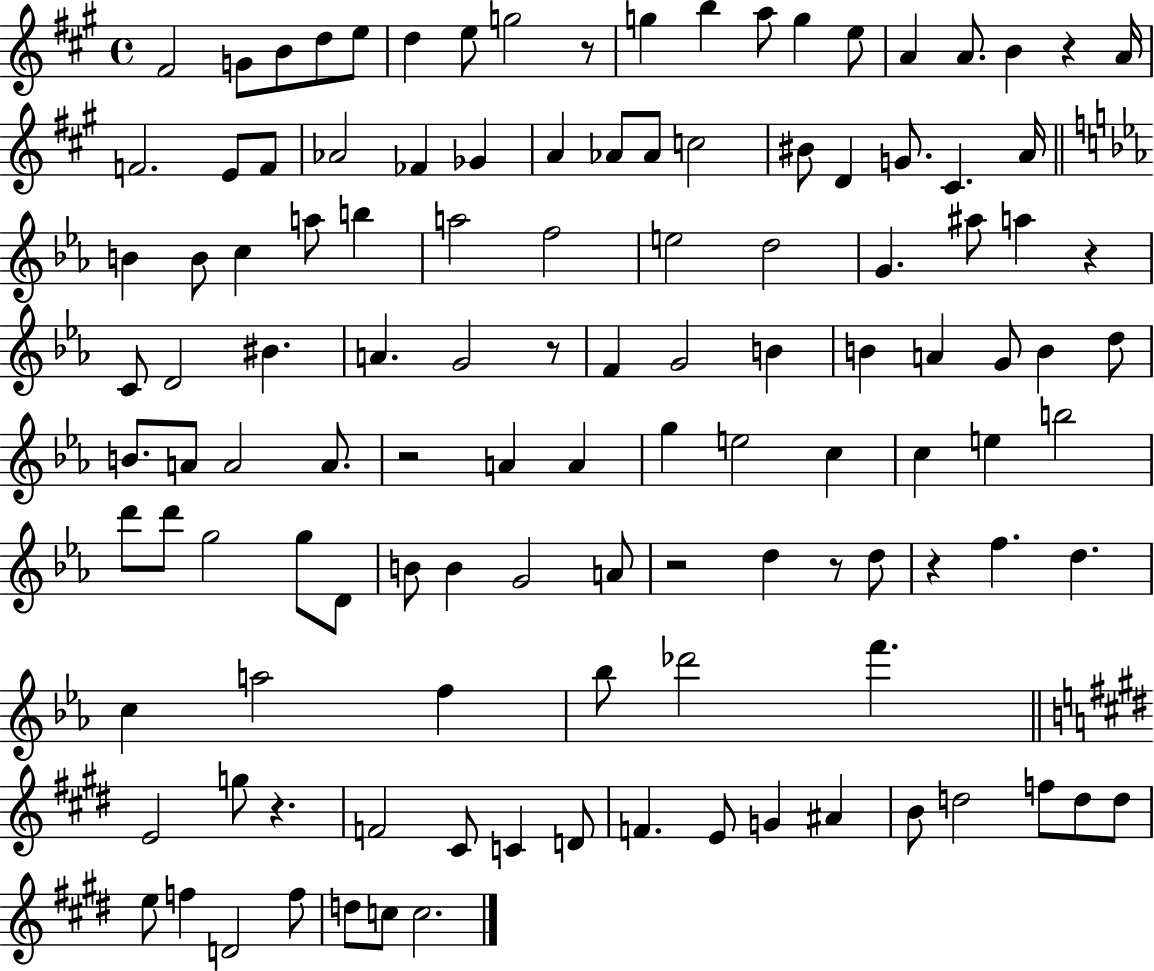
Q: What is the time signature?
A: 4/4